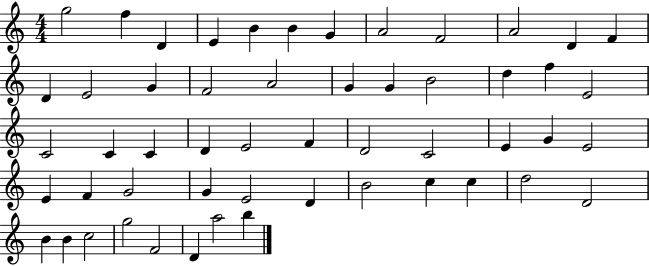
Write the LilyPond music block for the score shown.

{
  \clef treble
  \numericTimeSignature
  \time 4/4
  \key c \major
  g''2 f''4 d'4 | e'4 b'4 b'4 g'4 | a'2 f'2 | a'2 d'4 f'4 | \break d'4 e'2 g'4 | f'2 a'2 | g'4 g'4 b'2 | d''4 f''4 e'2 | \break c'2 c'4 c'4 | d'4 e'2 f'4 | d'2 c'2 | e'4 g'4 e'2 | \break e'4 f'4 g'2 | g'4 e'2 d'4 | b'2 c''4 c''4 | d''2 d'2 | \break b'4 b'4 c''2 | g''2 f'2 | d'4 a''2 b''4 | \bar "|."
}